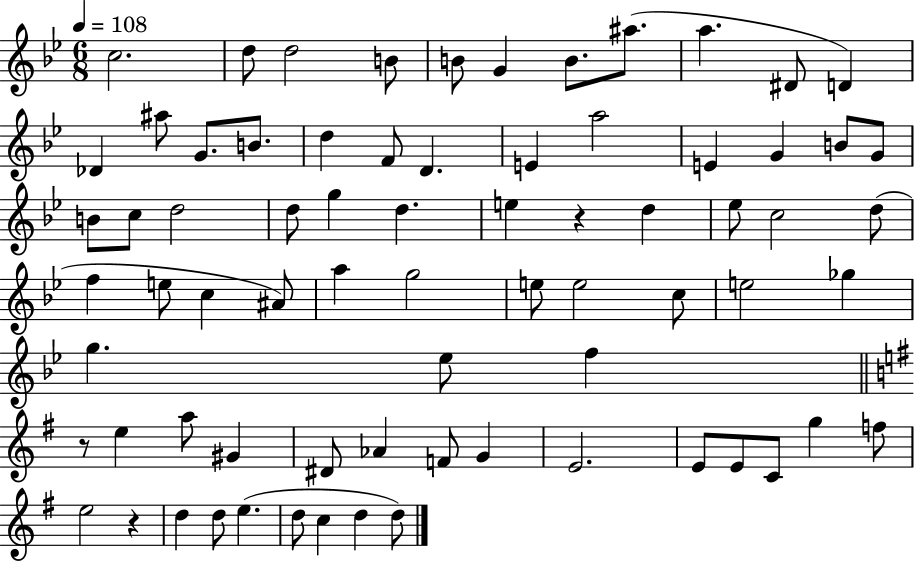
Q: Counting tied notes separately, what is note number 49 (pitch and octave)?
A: F5